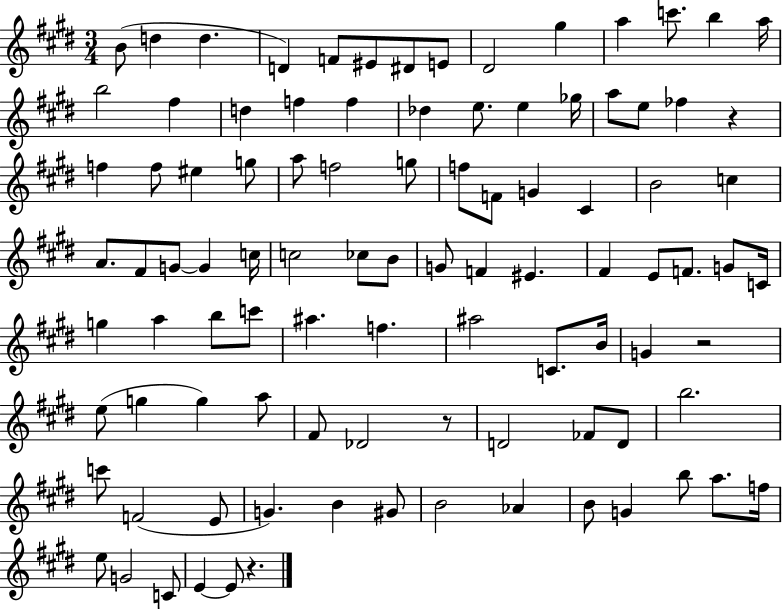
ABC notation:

X:1
T:
M:3/4
L:1/8
K:E
(B =d2 =d3 | =D2) =F ^E ^D =E | D4 g2 | a2 =c'3/2 b2 a/2 |
b4 f2 | =d2 =f2 =f2 | _d2 e3/2 e2 _g/2 | a e _f2 z2 |
=f2 =f ^e2 =g | a =f4 =g | =f =F =G2 C2 | B4 =c2 |
A3/2 F =G- =G2 =c/2 | =c4 _c B | =G =F2 ^E3 | F2 E =F3/2 =G =C/2 |
=g2 a2 b =c' | ^a3 =f3 | ^a4 =C3/2 B/2 | =G2 z4 |
(e =g2 =g2) a | F _D4 z | =D4 _F =D | b6 |
=c' (=F4 E | =G3) B2 ^G | B4 _A2 | B =G2 b a3/2 =f/2 |
e =G4 =C | E2- E z3 |]